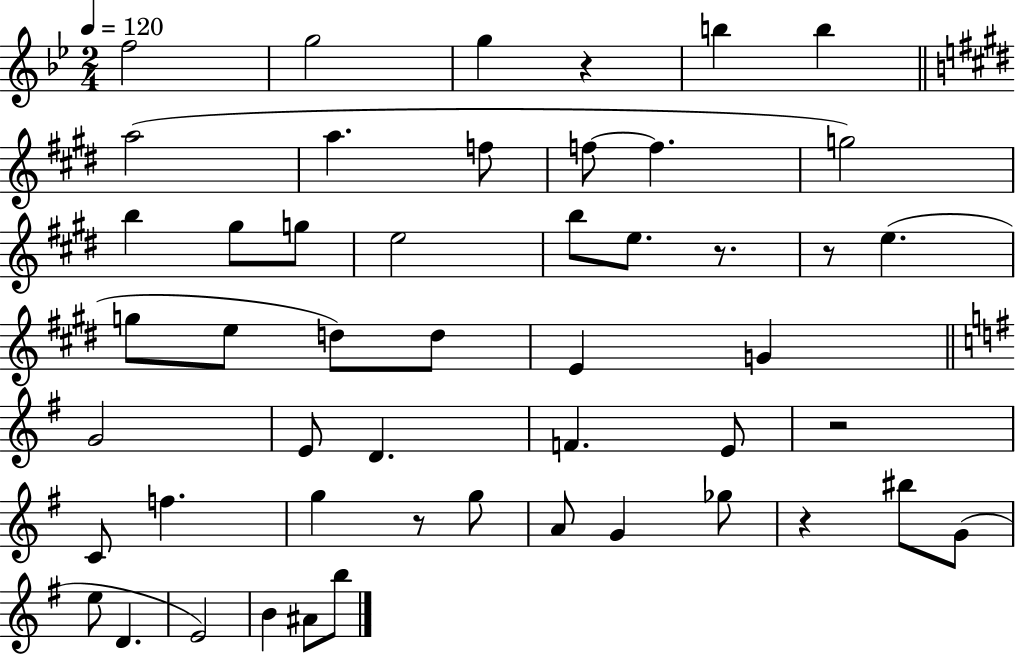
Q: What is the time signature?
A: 2/4